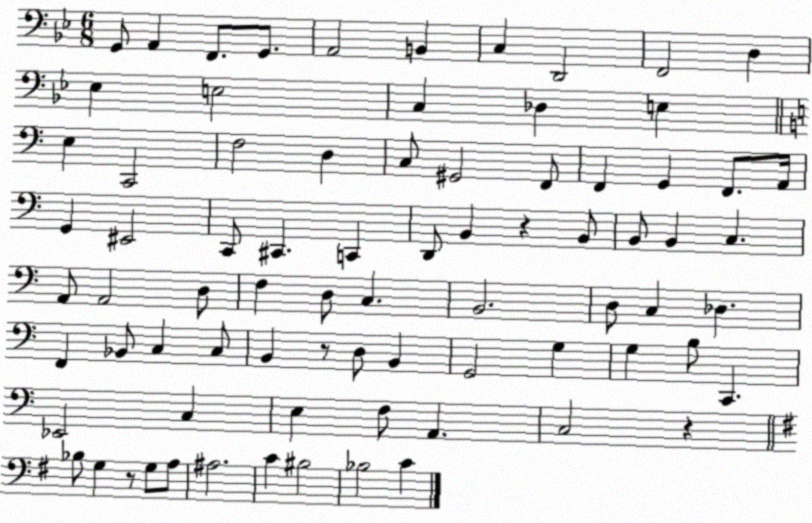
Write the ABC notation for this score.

X:1
T:
M:6/8
L:1/8
K:Bb clef=bass
G,, A,,2 F,,3/2 G,,3/2 | A,,4 =B,,2 | C,2 D,,4 | F,,4 D,2 |
E,2 =E,4 | C,2 _D,2 =E,2 ||
K:Am clef=bass
E,2 C,,4 | F,4 D,2 | C, ^G,,4 F,, | F,,2 G,,2 F,,3/2 A,,/2 |
G,,2 ^E,,4 | C,, ^C,,3 =C,,2 | D,, B,,2 z2 B,, | B,, B,,2 C,3 |
A,, A,,4 D, | F,2 D, C,3 | B,,6 | D, C,2 _D,3 |
F,,2 _B,, C,2 C, | B,,2 z D, B,,2 | G,,4 G,2 | G,2 B, C,,3 |
_E,,4 C,2 | E,2 F, A,,3 | C,4 z2 ||
K:Em clef=bass
_B, G,2 z G, A, | ^A,6 | C2 ^B,4 | _B,4 C2 |]